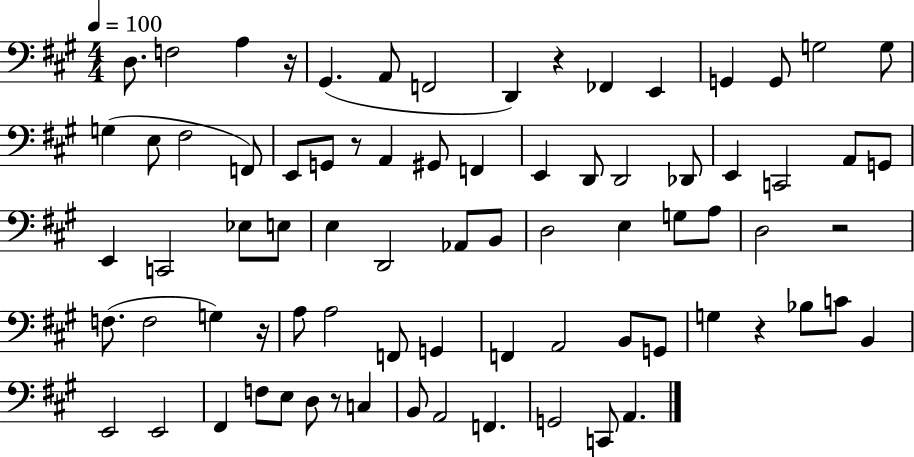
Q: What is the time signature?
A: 4/4